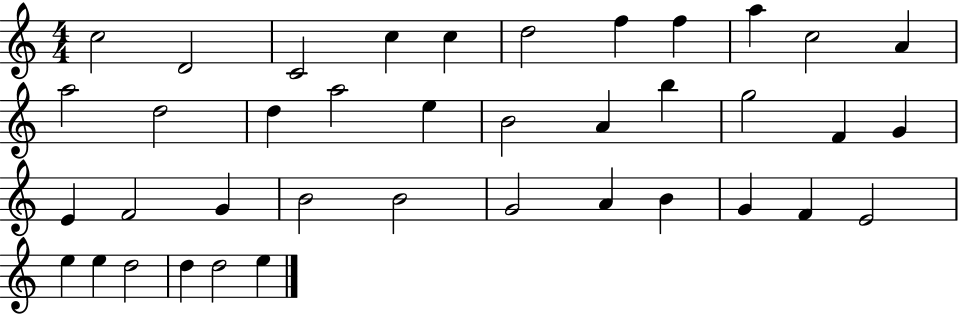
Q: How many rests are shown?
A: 0